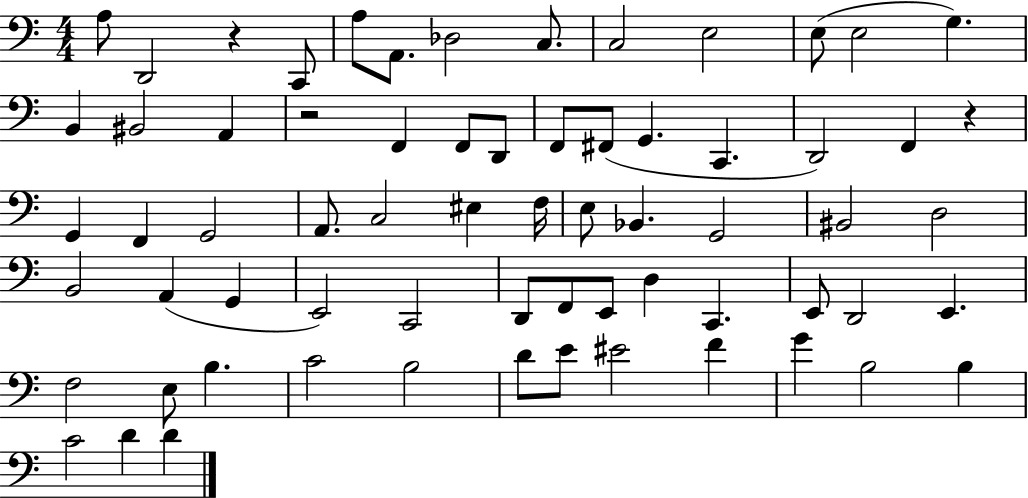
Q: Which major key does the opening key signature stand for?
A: C major